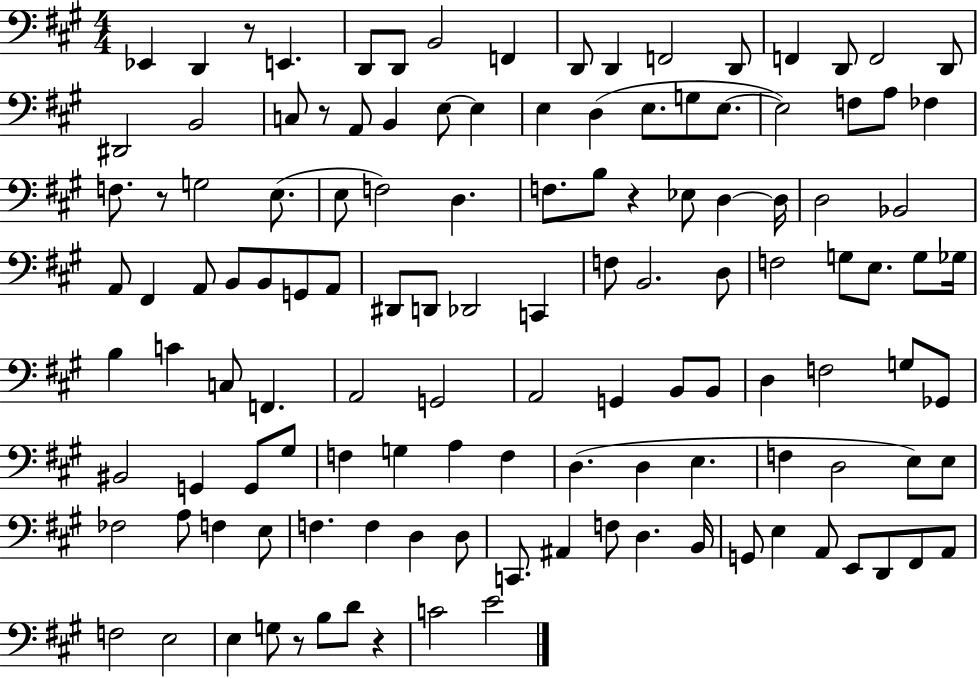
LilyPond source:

{
  \clef bass
  \numericTimeSignature
  \time 4/4
  \key a \major
  ees,4 d,4 r8 e,4. | d,8 d,8 b,2 f,4 | d,8 d,4 f,2 d,8 | f,4 d,8 f,2 d,8 | \break dis,2 b,2 | c8 r8 a,8 b,4 e8~ e4 | e4 d4( e8. g8 e8.~ | e2) f8 a8 fes4 | \break f8. r8 g2 e8.( | e8 f2) d4. | f8. b8 r4 ees8 d4~ d16 | d2 bes,2 | \break a,8 fis,4 a,8 b,8 b,8 g,8 a,8 | dis,8 d,8 des,2 c,4 | f8 b,2. d8 | f2 g8 e8. g8 ges16 | \break b4 c'4 c8 f,4. | a,2 g,2 | a,2 g,4 b,8 b,8 | d4 f2 g8 ges,8 | \break bis,2 g,4 g,8 gis8 | f4 g4 a4 f4 | d4.( d4 e4. | f4 d2 e8) e8 | \break fes2 a8 f4 e8 | f4. f4 d4 d8 | c,8. ais,4 f8 d4. b,16 | g,8 e4 a,8 e,8 d,8 fis,8 a,8 | \break f2 e2 | e4 g8 r8 b8 d'8 r4 | c'2 e'2 | \bar "|."
}